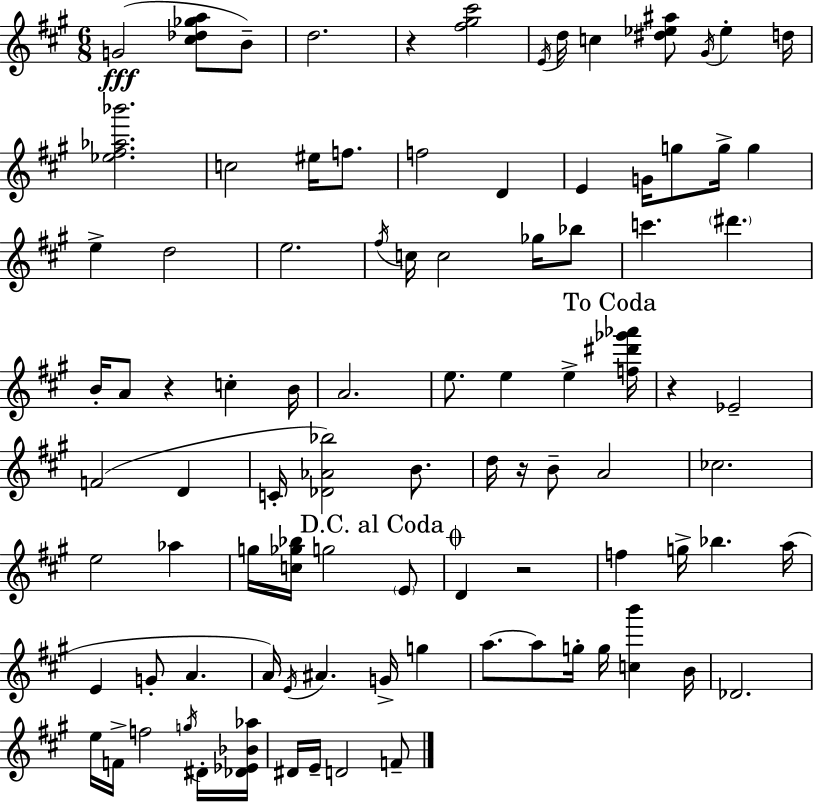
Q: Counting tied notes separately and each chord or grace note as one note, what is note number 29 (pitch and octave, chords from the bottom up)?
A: C5